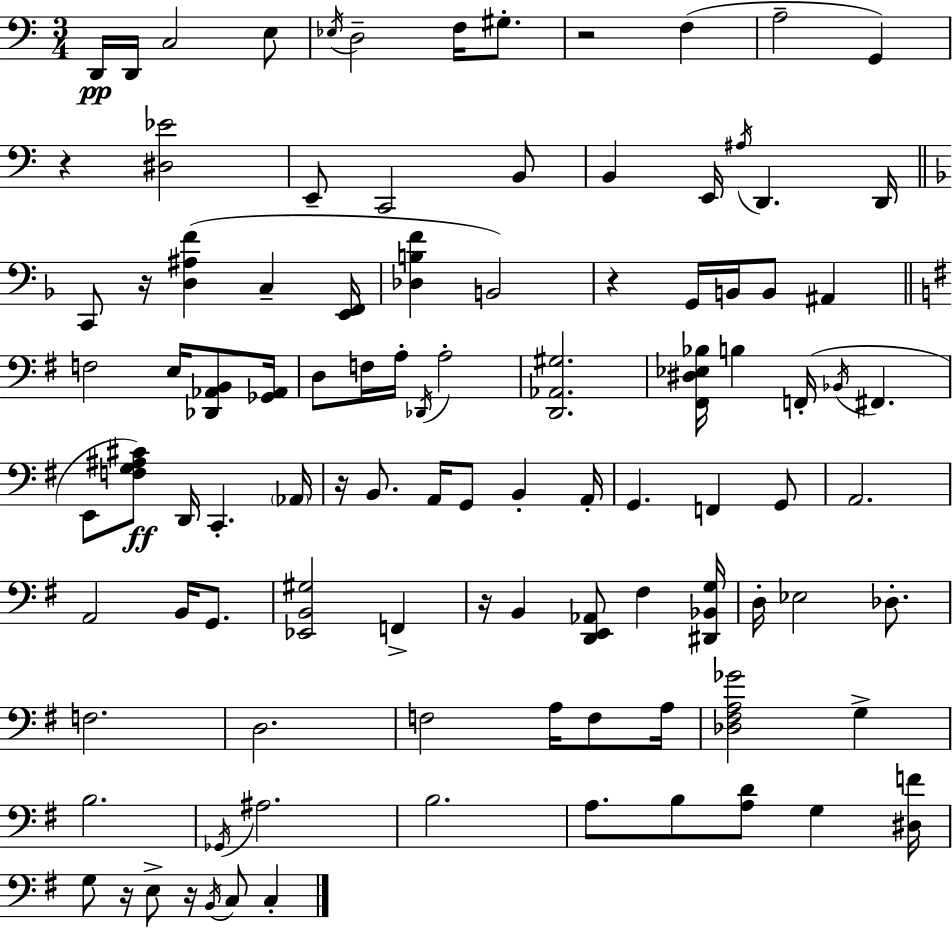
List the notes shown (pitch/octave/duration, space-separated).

D2/s D2/s C3/h E3/e {Eb3/s} D3/h F3/s G#3/e. R/h F3/q A3/h G2/q R/q [D#3,Eb4]/h E2/e C2/h B2/e B2/q E2/s {A#3/s} D2/q. D2/s C2/e R/s [D3,A#3,F4]/q C3/q [E2,F2]/s [Db3,B3,F4]/q B2/h R/q G2/s B2/s B2/e A#2/q F3/h E3/s [Db2,Ab2,B2]/e [Gb2,Ab2]/s D3/e F3/s A3/s {Db2/s} A3/h [D2,Ab2,G#3]/h. [F#2,D#3,Eb3,Bb3]/s B3/q F2/s {Bb2/s} F#2/q. E2/e [F3,G3,A#3,C#4]/e D2/s C2/q. Ab2/s R/s B2/e. A2/s G2/e B2/q A2/s G2/q. F2/q G2/e A2/h. A2/h B2/s G2/e. [Eb2,B2,G#3]/h F2/q R/s B2/q [D2,E2,Ab2]/e F#3/q [D#2,Bb2,G3]/s D3/s Eb3/h Db3/e. F3/h. D3/h. F3/h A3/s F3/e A3/s [Db3,F#3,A3,Gb4]/h G3/q B3/h. {Gb2/s} A#3/h. B3/h. A3/e. B3/e [A3,D4]/e G3/q [D#3,F4]/s G3/e R/s E3/e R/s {B2/s} C3/e C3/q